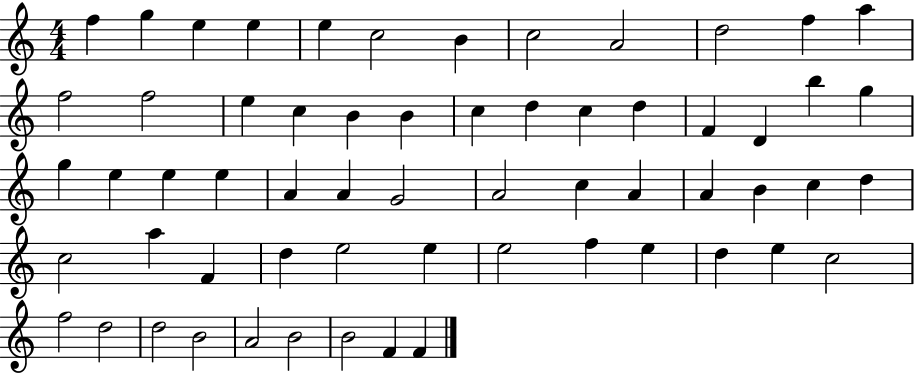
{
  \clef treble
  \numericTimeSignature
  \time 4/4
  \key c \major
  f''4 g''4 e''4 e''4 | e''4 c''2 b'4 | c''2 a'2 | d''2 f''4 a''4 | \break f''2 f''2 | e''4 c''4 b'4 b'4 | c''4 d''4 c''4 d''4 | f'4 d'4 b''4 g''4 | \break g''4 e''4 e''4 e''4 | a'4 a'4 g'2 | a'2 c''4 a'4 | a'4 b'4 c''4 d''4 | \break c''2 a''4 f'4 | d''4 e''2 e''4 | e''2 f''4 e''4 | d''4 e''4 c''2 | \break f''2 d''2 | d''2 b'2 | a'2 b'2 | b'2 f'4 f'4 | \break \bar "|."
}